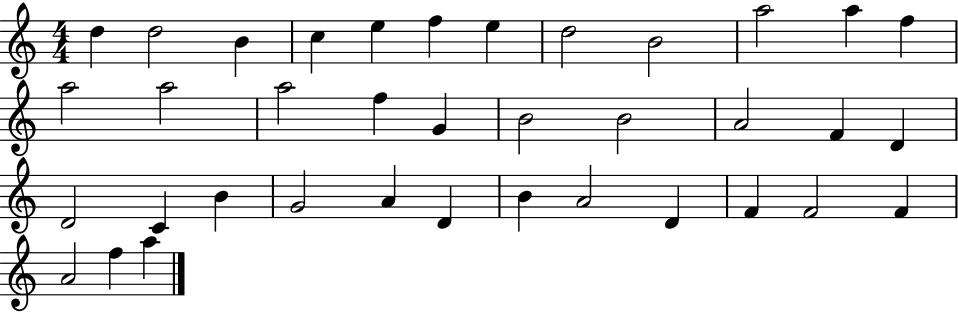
{
  \clef treble
  \numericTimeSignature
  \time 4/4
  \key c \major
  d''4 d''2 b'4 | c''4 e''4 f''4 e''4 | d''2 b'2 | a''2 a''4 f''4 | \break a''2 a''2 | a''2 f''4 g'4 | b'2 b'2 | a'2 f'4 d'4 | \break d'2 c'4 b'4 | g'2 a'4 d'4 | b'4 a'2 d'4 | f'4 f'2 f'4 | \break a'2 f''4 a''4 | \bar "|."
}